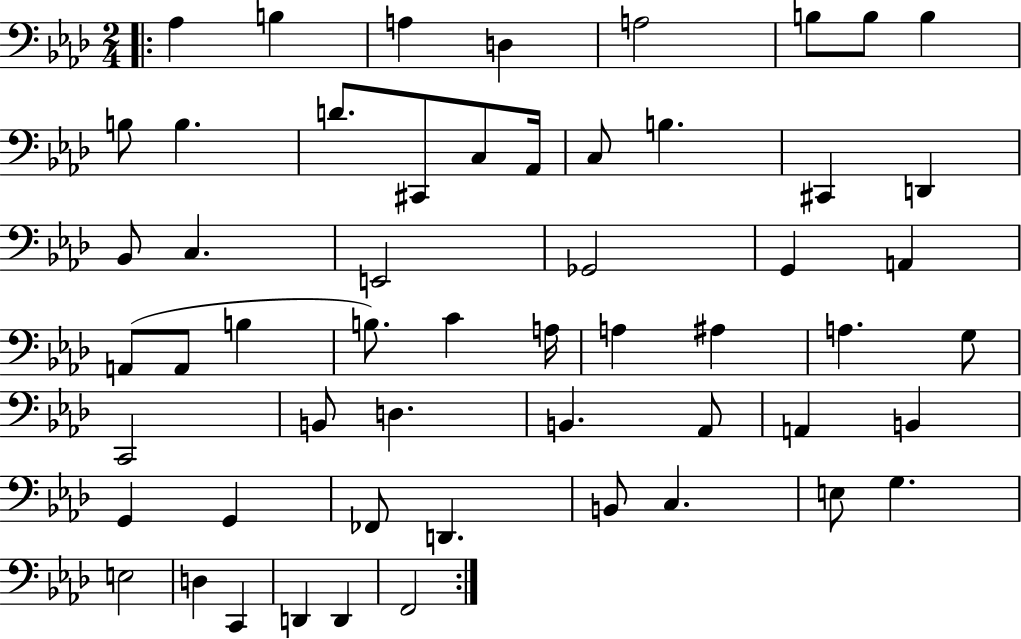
{
  \clef bass
  \numericTimeSignature
  \time 2/4
  \key aes \major
  \repeat volta 2 { \bar ".|:" aes4 b4 | a4 d4 | a2 | b8 b8 b4 | \break b8 b4. | d'8. cis,8 c8 aes,16 | c8 b4. | cis,4 d,4 | \break bes,8 c4. | e,2 | ges,2 | g,4 a,4 | \break a,8( a,8 b4 | b8.) c'4 a16 | a4 ais4 | a4. g8 | \break c,2 | b,8 d4. | b,4. aes,8 | a,4 b,4 | \break g,4 g,4 | fes,8 d,4. | b,8 c4. | e8 g4. | \break e2 | d4 c,4 | d,4 d,4 | f,2 | \break }
}